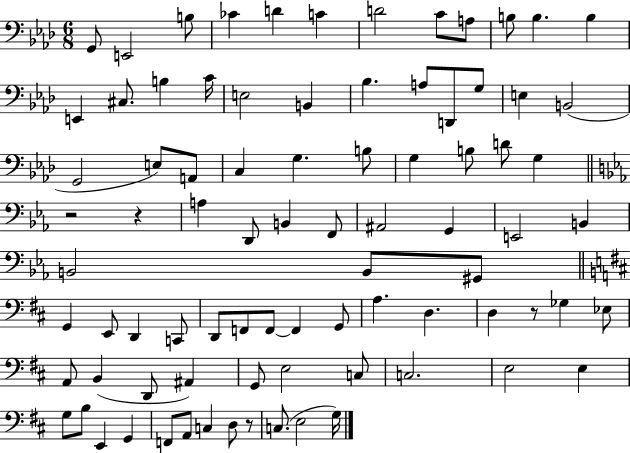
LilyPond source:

{
  \clef bass
  \numericTimeSignature
  \time 6/8
  \key aes \major
  g,8 e,2 b8 | ces'4 d'4 c'4 | d'2 c'8 a8 | b8 b4. b4 | \break e,4 cis8. b4 c'16 | e2 b,4 | bes4. a8 d,8 g8 | e4 b,2( | \break g,2 e8) a,8 | c4 g4. b8 | g4 b8 d'8 g4 | \bar "||" \break \key ees \major r2 r4 | a4 d,8 b,4 f,8 | ais,2 g,4 | e,2 b,4 | \break b,2 b,8 gis,8 | \bar "||" \break \key d \major g,4 e,8 d,4 c,8 | d,8 f,8 f,8~ f,4 g,8 | a4. d4. | d4 r8 ges4 ees8 | \break a,8 b,4( d,8 ais,4) | g,8 e2 c8 | c2. | e2 e4 | \break g8 b8 e,4 g,4 | f,8 a,8 c4 d8 r8 | c8.( e2 g16) | \bar "|."
}